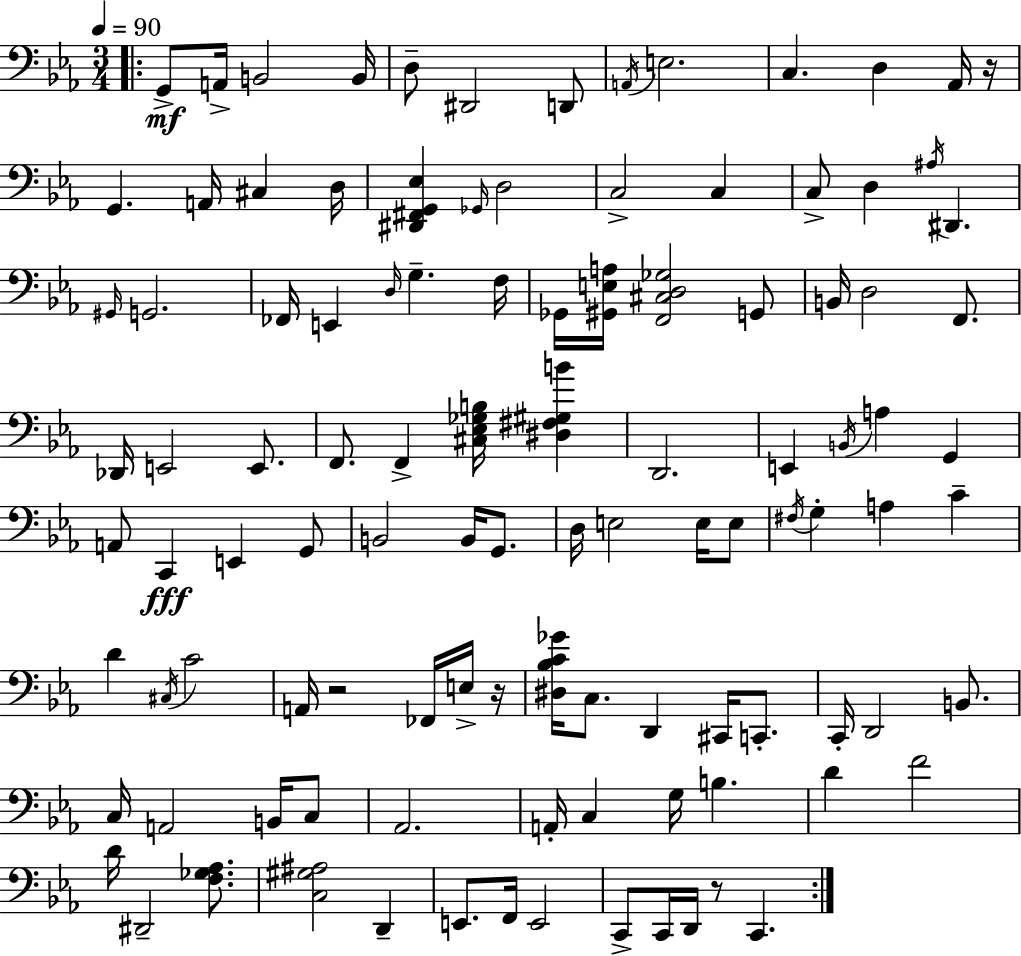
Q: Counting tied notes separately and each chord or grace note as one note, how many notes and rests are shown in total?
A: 107